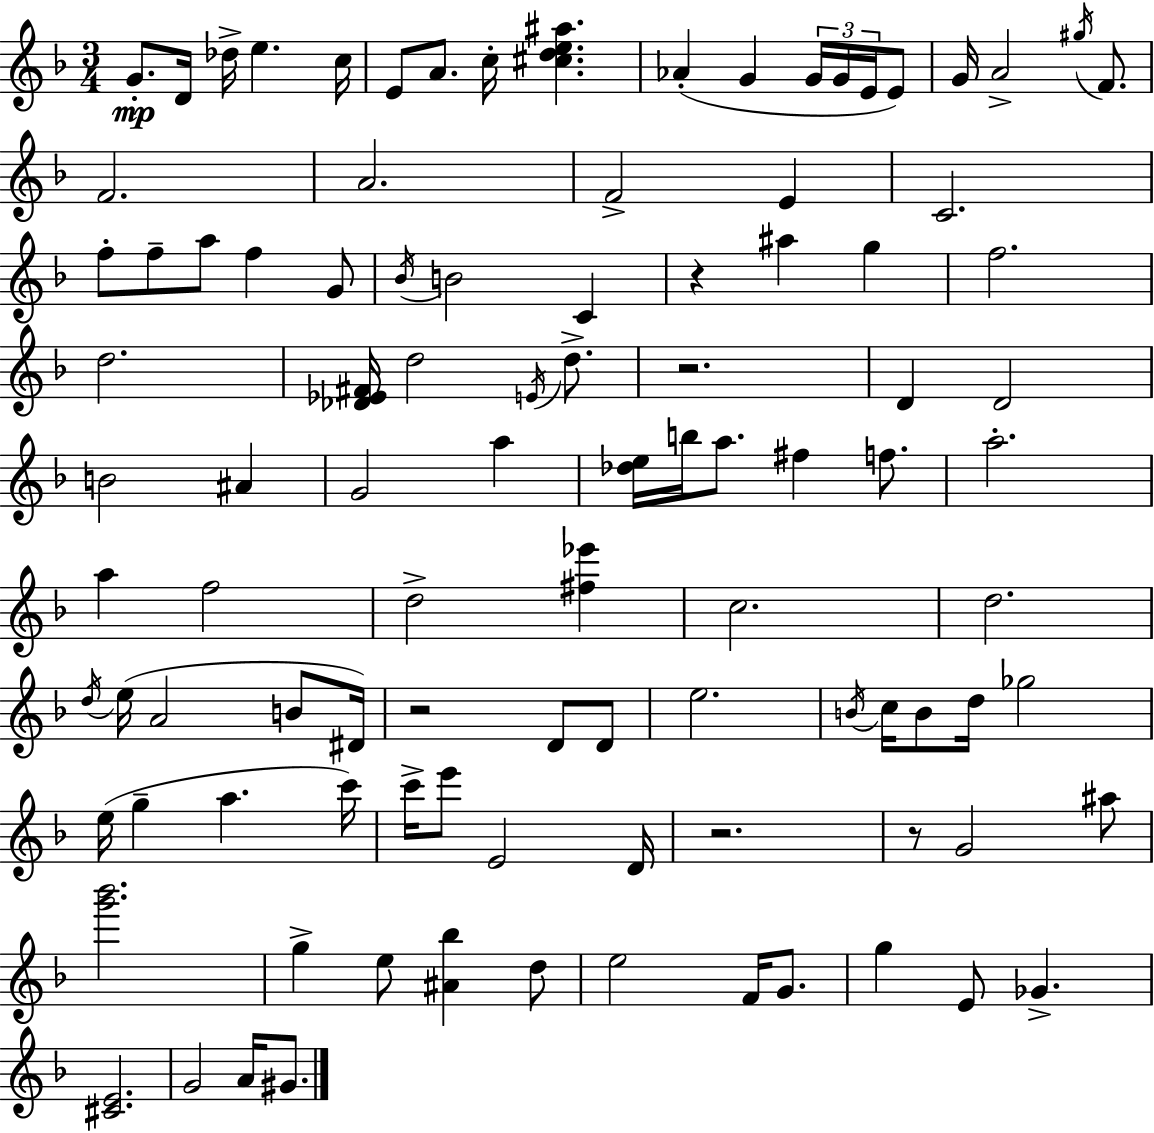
{
  \clef treble
  \numericTimeSignature
  \time 3/4
  \key f \major
  g'8.-.\mp d'16 des''16-> e''4. c''16 | e'8 a'8. c''16-. <cis'' d'' e'' ais''>4. | aes'4-.( g'4 \tuplet 3/2 { g'16 g'16 e'16 } e'8) | g'16 a'2-> \acciaccatura { gis''16 } f'8. | \break f'2. | a'2. | f'2-> e'4 | c'2. | \break f''8-. f''8-- a''8 f''4 g'8 | \acciaccatura { bes'16 } b'2 c'4 | r4 ais''4 g''4 | f''2. | \break d''2. | <des' ees' fis'>16 d''2 \acciaccatura { e'16 } d''8.-> | r2. | d'4 d'2 | \break b'2 ais'4 | g'2 a''4 | <des'' e''>16 b''16 a''8. fis''4 f''8. | a''2.-. | \break a''4 f''2 | d''2-> <fis'' ees'''>4 | c''2. | d''2. | \break \acciaccatura { d''16 }( e''16 a'2 b'8 dis'16) | r2 d'8 d'8 | e''2. | \acciaccatura { b'16 } c''16 b'8 d''16 ges''2 | \break e''16( g''4-- a''4. c'''16) | c'''16-> e'''8 e'2 d'16 | r2. | r8 g'2 ais''8 | \break <g''' bes'''>2. | g''4-> e''8 <ais' bes''>4 d''8 | e''2 f'16 g'8. | g''4 e'8 ges'4.-> | \break <cis' e'>2. | g'2 a'16 gis'8. | \bar "|."
}